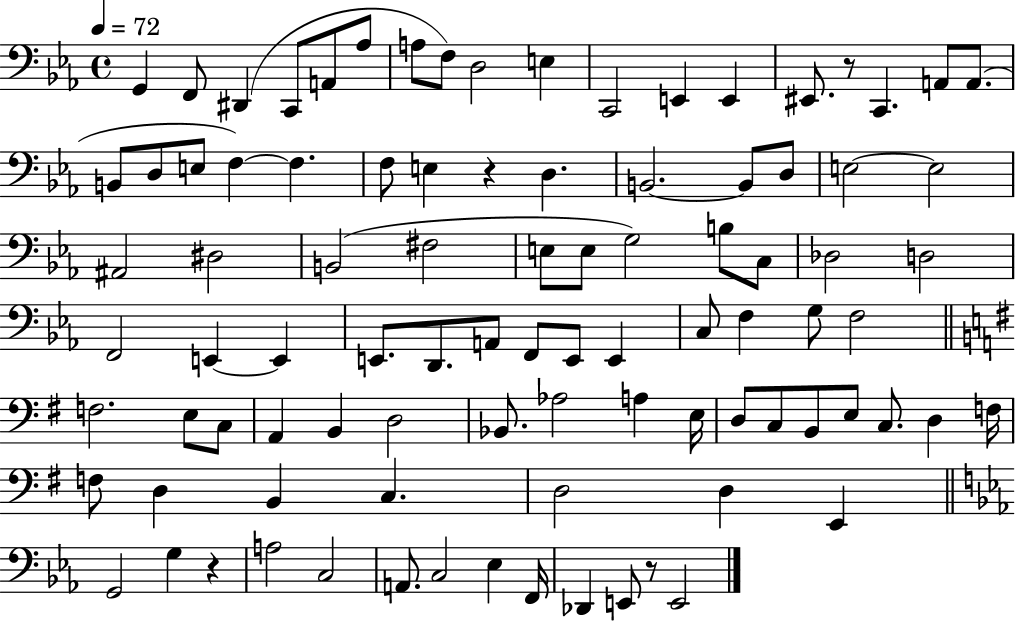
G2/q F2/e D#2/q C2/e A2/e Ab3/e A3/e F3/e D3/h E3/q C2/h E2/q E2/q E#2/e. R/e C2/q. A2/e A2/e. B2/e D3/e E3/e F3/q F3/q. F3/e E3/q R/q D3/q. B2/h. B2/e D3/e E3/h E3/h A#2/h D#3/h B2/h F#3/h E3/e E3/e G3/h B3/e C3/e Db3/h D3/h F2/h E2/q E2/q E2/e. D2/e. A2/e F2/e E2/e E2/q C3/e F3/q G3/e F3/h F3/h. E3/e C3/e A2/q B2/q D3/h Bb2/e. Ab3/h A3/q E3/s D3/e C3/e B2/e E3/e C3/e. D3/q F3/s F3/e D3/q B2/q C3/q. D3/h D3/q E2/q G2/h G3/q R/q A3/h C3/h A2/e. C3/h Eb3/q F2/s Db2/q E2/e R/e E2/h